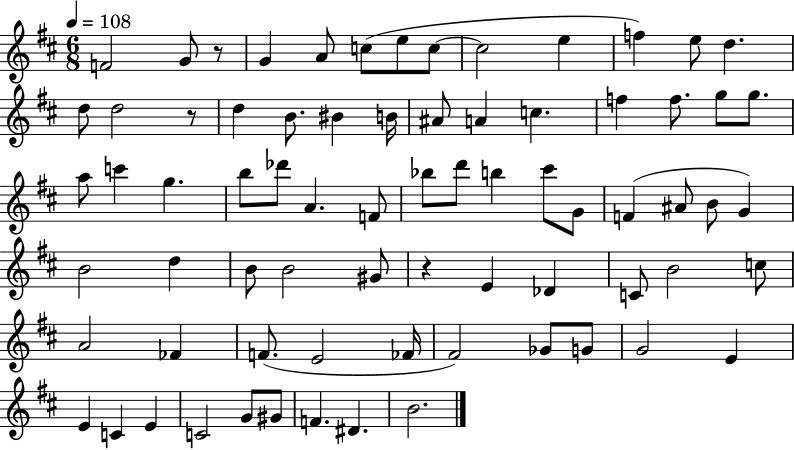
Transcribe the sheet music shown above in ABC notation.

X:1
T:
M:6/8
L:1/8
Q:1/4=108
K:D
=F4 G z | G2 A (=c e =c- | =c4 e2 | =f2) e d3 |
d d4 z | d2 B3/2 ^B2 =B/2 | ^A =A2 =c3 | =f2 =f3/2 g g3/2 |
a =c'2 g3 | b _d' A3 =F | _b d' =b2 c' G | (=F2 ^A B G2) |
B4 d2 | B B4 ^G | z2 E2 _D2 | =C B4 =c |
A4 _F2 | (=F3/2 E4 _F/2 | F4) _G =G | G4 E2 |
E2 =C2 E2 | =C4 G ^G | =F3 ^D3 | B6 |]